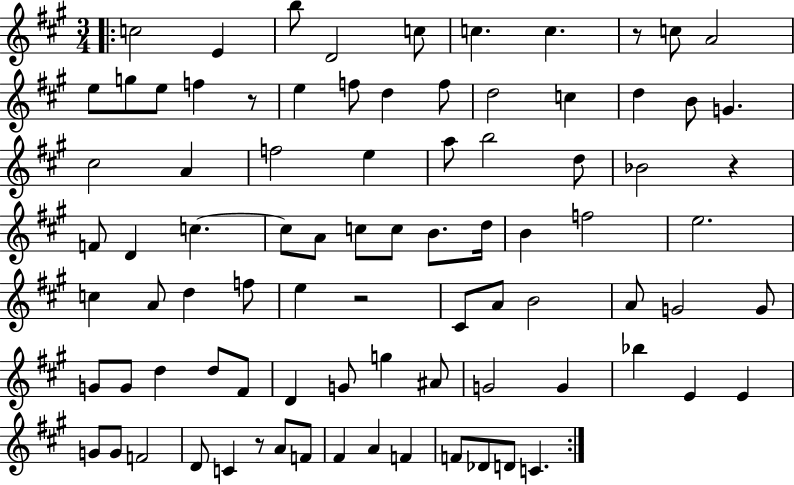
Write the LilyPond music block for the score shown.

{
  \clef treble
  \numericTimeSignature
  \time 3/4
  \key a \major
  \repeat volta 2 { \bar ".|:" c''2 e'4 | b''8 d'2 c''8 | c''4. c''4. | r8 c''8 a'2 | \break e''8 g''8 e''8 f''4 r8 | e''4 f''8 d''4 f''8 | d''2 c''4 | d''4 b'8 g'4. | \break cis''2 a'4 | f''2 e''4 | a''8 b''2 d''8 | bes'2 r4 | \break f'8 d'4 c''4.~ | c''8 a'8 c''8 c''8 b'8. d''16 | b'4 f''2 | e''2. | \break c''4 a'8 d''4 f''8 | e''4 r2 | cis'8 a'8 b'2 | a'8 g'2 g'8 | \break g'8 g'8 d''4 d''8 fis'8 | d'4 g'8 g''4 ais'8 | g'2 g'4 | bes''4 e'4 e'4 | \break g'8 g'8 f'2 | d'8 c'4 r8 a'8 f'8 | fis'4 a'4 f'4 | f'8 des'8 d'8 c'4. | \break }
}